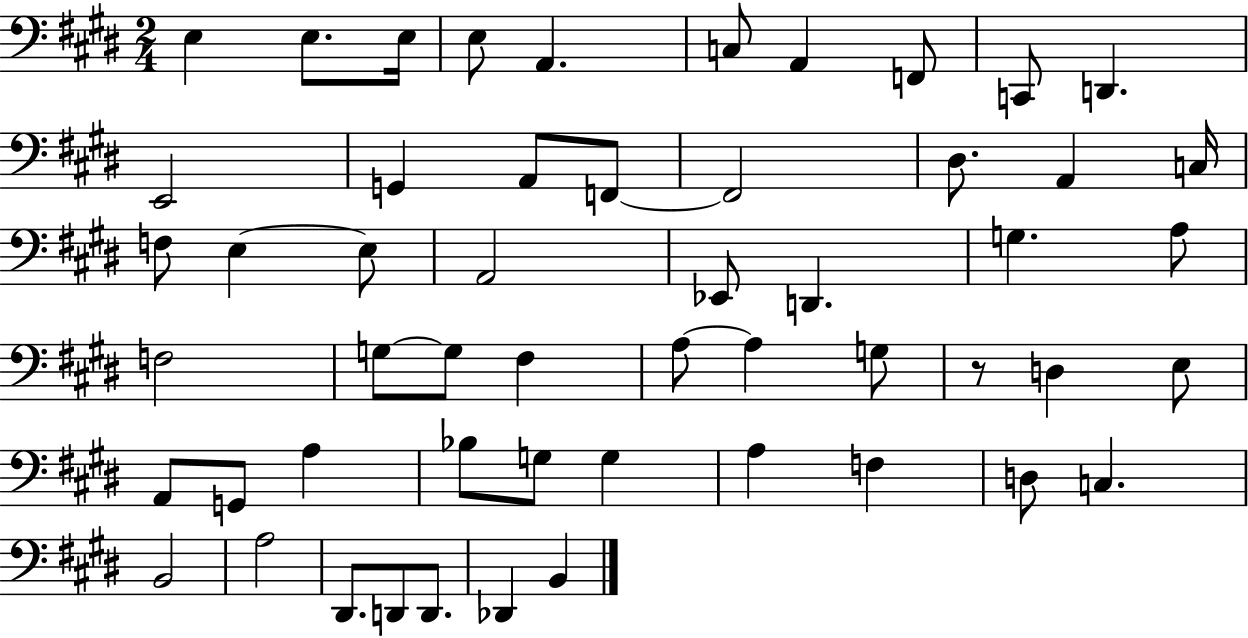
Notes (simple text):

E3/q E3/e. E3/s E3/e A2/q. C3/e A2/q F2/e C2/e D2/q. E2/h G2/q A2/e F2/e F2/h D#3/e. A2/q C3/s F3/e E3/q E3/e A2/h Eb2/e D2/q. G3/q. A3/e F3/h G3/e G3/e F#3/q A3/e A3/q G3/e R/e D3/q E3/e A2/e G2/e A3/q Bb3/e G3/e G3/q A3/q F3/q D3/e C3/q. B2/h A3/h D#2/e. D2/e D2/e. Db2/q B2/q